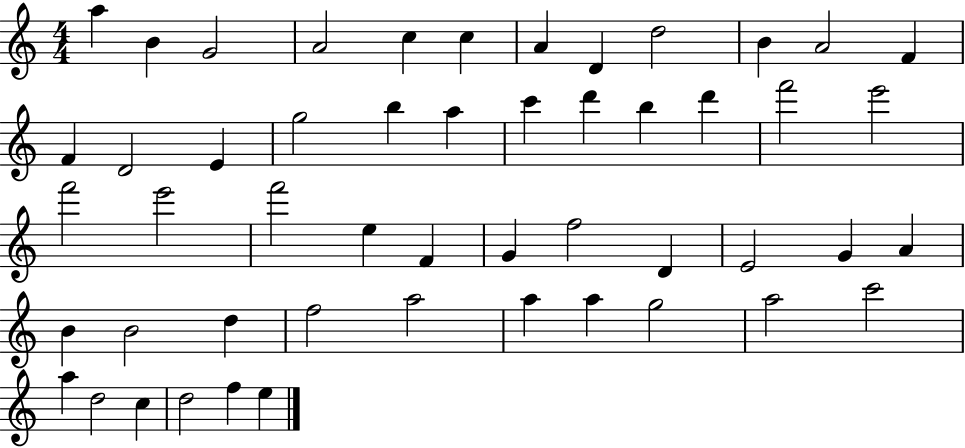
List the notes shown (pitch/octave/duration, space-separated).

A5/q B4/q G4/h A4/h C5/q C5/q A4/q D4/q D5/h B4/q A4/h F4/q F4/q D4/h E4/q G5/h B5/q A5/q C6/q D6/q B5/q D6/q F6/h E6/h F6/h E6/h F6/h E5/q F4/q G4/q F5/h D4/q E4/h G4/q A4/q B4/q B4/h D5/q F5/h A5/h A5/q A5/q G5/h A5/h C6/h A5/q D5/h C5/q D5/h F5/q E5/q